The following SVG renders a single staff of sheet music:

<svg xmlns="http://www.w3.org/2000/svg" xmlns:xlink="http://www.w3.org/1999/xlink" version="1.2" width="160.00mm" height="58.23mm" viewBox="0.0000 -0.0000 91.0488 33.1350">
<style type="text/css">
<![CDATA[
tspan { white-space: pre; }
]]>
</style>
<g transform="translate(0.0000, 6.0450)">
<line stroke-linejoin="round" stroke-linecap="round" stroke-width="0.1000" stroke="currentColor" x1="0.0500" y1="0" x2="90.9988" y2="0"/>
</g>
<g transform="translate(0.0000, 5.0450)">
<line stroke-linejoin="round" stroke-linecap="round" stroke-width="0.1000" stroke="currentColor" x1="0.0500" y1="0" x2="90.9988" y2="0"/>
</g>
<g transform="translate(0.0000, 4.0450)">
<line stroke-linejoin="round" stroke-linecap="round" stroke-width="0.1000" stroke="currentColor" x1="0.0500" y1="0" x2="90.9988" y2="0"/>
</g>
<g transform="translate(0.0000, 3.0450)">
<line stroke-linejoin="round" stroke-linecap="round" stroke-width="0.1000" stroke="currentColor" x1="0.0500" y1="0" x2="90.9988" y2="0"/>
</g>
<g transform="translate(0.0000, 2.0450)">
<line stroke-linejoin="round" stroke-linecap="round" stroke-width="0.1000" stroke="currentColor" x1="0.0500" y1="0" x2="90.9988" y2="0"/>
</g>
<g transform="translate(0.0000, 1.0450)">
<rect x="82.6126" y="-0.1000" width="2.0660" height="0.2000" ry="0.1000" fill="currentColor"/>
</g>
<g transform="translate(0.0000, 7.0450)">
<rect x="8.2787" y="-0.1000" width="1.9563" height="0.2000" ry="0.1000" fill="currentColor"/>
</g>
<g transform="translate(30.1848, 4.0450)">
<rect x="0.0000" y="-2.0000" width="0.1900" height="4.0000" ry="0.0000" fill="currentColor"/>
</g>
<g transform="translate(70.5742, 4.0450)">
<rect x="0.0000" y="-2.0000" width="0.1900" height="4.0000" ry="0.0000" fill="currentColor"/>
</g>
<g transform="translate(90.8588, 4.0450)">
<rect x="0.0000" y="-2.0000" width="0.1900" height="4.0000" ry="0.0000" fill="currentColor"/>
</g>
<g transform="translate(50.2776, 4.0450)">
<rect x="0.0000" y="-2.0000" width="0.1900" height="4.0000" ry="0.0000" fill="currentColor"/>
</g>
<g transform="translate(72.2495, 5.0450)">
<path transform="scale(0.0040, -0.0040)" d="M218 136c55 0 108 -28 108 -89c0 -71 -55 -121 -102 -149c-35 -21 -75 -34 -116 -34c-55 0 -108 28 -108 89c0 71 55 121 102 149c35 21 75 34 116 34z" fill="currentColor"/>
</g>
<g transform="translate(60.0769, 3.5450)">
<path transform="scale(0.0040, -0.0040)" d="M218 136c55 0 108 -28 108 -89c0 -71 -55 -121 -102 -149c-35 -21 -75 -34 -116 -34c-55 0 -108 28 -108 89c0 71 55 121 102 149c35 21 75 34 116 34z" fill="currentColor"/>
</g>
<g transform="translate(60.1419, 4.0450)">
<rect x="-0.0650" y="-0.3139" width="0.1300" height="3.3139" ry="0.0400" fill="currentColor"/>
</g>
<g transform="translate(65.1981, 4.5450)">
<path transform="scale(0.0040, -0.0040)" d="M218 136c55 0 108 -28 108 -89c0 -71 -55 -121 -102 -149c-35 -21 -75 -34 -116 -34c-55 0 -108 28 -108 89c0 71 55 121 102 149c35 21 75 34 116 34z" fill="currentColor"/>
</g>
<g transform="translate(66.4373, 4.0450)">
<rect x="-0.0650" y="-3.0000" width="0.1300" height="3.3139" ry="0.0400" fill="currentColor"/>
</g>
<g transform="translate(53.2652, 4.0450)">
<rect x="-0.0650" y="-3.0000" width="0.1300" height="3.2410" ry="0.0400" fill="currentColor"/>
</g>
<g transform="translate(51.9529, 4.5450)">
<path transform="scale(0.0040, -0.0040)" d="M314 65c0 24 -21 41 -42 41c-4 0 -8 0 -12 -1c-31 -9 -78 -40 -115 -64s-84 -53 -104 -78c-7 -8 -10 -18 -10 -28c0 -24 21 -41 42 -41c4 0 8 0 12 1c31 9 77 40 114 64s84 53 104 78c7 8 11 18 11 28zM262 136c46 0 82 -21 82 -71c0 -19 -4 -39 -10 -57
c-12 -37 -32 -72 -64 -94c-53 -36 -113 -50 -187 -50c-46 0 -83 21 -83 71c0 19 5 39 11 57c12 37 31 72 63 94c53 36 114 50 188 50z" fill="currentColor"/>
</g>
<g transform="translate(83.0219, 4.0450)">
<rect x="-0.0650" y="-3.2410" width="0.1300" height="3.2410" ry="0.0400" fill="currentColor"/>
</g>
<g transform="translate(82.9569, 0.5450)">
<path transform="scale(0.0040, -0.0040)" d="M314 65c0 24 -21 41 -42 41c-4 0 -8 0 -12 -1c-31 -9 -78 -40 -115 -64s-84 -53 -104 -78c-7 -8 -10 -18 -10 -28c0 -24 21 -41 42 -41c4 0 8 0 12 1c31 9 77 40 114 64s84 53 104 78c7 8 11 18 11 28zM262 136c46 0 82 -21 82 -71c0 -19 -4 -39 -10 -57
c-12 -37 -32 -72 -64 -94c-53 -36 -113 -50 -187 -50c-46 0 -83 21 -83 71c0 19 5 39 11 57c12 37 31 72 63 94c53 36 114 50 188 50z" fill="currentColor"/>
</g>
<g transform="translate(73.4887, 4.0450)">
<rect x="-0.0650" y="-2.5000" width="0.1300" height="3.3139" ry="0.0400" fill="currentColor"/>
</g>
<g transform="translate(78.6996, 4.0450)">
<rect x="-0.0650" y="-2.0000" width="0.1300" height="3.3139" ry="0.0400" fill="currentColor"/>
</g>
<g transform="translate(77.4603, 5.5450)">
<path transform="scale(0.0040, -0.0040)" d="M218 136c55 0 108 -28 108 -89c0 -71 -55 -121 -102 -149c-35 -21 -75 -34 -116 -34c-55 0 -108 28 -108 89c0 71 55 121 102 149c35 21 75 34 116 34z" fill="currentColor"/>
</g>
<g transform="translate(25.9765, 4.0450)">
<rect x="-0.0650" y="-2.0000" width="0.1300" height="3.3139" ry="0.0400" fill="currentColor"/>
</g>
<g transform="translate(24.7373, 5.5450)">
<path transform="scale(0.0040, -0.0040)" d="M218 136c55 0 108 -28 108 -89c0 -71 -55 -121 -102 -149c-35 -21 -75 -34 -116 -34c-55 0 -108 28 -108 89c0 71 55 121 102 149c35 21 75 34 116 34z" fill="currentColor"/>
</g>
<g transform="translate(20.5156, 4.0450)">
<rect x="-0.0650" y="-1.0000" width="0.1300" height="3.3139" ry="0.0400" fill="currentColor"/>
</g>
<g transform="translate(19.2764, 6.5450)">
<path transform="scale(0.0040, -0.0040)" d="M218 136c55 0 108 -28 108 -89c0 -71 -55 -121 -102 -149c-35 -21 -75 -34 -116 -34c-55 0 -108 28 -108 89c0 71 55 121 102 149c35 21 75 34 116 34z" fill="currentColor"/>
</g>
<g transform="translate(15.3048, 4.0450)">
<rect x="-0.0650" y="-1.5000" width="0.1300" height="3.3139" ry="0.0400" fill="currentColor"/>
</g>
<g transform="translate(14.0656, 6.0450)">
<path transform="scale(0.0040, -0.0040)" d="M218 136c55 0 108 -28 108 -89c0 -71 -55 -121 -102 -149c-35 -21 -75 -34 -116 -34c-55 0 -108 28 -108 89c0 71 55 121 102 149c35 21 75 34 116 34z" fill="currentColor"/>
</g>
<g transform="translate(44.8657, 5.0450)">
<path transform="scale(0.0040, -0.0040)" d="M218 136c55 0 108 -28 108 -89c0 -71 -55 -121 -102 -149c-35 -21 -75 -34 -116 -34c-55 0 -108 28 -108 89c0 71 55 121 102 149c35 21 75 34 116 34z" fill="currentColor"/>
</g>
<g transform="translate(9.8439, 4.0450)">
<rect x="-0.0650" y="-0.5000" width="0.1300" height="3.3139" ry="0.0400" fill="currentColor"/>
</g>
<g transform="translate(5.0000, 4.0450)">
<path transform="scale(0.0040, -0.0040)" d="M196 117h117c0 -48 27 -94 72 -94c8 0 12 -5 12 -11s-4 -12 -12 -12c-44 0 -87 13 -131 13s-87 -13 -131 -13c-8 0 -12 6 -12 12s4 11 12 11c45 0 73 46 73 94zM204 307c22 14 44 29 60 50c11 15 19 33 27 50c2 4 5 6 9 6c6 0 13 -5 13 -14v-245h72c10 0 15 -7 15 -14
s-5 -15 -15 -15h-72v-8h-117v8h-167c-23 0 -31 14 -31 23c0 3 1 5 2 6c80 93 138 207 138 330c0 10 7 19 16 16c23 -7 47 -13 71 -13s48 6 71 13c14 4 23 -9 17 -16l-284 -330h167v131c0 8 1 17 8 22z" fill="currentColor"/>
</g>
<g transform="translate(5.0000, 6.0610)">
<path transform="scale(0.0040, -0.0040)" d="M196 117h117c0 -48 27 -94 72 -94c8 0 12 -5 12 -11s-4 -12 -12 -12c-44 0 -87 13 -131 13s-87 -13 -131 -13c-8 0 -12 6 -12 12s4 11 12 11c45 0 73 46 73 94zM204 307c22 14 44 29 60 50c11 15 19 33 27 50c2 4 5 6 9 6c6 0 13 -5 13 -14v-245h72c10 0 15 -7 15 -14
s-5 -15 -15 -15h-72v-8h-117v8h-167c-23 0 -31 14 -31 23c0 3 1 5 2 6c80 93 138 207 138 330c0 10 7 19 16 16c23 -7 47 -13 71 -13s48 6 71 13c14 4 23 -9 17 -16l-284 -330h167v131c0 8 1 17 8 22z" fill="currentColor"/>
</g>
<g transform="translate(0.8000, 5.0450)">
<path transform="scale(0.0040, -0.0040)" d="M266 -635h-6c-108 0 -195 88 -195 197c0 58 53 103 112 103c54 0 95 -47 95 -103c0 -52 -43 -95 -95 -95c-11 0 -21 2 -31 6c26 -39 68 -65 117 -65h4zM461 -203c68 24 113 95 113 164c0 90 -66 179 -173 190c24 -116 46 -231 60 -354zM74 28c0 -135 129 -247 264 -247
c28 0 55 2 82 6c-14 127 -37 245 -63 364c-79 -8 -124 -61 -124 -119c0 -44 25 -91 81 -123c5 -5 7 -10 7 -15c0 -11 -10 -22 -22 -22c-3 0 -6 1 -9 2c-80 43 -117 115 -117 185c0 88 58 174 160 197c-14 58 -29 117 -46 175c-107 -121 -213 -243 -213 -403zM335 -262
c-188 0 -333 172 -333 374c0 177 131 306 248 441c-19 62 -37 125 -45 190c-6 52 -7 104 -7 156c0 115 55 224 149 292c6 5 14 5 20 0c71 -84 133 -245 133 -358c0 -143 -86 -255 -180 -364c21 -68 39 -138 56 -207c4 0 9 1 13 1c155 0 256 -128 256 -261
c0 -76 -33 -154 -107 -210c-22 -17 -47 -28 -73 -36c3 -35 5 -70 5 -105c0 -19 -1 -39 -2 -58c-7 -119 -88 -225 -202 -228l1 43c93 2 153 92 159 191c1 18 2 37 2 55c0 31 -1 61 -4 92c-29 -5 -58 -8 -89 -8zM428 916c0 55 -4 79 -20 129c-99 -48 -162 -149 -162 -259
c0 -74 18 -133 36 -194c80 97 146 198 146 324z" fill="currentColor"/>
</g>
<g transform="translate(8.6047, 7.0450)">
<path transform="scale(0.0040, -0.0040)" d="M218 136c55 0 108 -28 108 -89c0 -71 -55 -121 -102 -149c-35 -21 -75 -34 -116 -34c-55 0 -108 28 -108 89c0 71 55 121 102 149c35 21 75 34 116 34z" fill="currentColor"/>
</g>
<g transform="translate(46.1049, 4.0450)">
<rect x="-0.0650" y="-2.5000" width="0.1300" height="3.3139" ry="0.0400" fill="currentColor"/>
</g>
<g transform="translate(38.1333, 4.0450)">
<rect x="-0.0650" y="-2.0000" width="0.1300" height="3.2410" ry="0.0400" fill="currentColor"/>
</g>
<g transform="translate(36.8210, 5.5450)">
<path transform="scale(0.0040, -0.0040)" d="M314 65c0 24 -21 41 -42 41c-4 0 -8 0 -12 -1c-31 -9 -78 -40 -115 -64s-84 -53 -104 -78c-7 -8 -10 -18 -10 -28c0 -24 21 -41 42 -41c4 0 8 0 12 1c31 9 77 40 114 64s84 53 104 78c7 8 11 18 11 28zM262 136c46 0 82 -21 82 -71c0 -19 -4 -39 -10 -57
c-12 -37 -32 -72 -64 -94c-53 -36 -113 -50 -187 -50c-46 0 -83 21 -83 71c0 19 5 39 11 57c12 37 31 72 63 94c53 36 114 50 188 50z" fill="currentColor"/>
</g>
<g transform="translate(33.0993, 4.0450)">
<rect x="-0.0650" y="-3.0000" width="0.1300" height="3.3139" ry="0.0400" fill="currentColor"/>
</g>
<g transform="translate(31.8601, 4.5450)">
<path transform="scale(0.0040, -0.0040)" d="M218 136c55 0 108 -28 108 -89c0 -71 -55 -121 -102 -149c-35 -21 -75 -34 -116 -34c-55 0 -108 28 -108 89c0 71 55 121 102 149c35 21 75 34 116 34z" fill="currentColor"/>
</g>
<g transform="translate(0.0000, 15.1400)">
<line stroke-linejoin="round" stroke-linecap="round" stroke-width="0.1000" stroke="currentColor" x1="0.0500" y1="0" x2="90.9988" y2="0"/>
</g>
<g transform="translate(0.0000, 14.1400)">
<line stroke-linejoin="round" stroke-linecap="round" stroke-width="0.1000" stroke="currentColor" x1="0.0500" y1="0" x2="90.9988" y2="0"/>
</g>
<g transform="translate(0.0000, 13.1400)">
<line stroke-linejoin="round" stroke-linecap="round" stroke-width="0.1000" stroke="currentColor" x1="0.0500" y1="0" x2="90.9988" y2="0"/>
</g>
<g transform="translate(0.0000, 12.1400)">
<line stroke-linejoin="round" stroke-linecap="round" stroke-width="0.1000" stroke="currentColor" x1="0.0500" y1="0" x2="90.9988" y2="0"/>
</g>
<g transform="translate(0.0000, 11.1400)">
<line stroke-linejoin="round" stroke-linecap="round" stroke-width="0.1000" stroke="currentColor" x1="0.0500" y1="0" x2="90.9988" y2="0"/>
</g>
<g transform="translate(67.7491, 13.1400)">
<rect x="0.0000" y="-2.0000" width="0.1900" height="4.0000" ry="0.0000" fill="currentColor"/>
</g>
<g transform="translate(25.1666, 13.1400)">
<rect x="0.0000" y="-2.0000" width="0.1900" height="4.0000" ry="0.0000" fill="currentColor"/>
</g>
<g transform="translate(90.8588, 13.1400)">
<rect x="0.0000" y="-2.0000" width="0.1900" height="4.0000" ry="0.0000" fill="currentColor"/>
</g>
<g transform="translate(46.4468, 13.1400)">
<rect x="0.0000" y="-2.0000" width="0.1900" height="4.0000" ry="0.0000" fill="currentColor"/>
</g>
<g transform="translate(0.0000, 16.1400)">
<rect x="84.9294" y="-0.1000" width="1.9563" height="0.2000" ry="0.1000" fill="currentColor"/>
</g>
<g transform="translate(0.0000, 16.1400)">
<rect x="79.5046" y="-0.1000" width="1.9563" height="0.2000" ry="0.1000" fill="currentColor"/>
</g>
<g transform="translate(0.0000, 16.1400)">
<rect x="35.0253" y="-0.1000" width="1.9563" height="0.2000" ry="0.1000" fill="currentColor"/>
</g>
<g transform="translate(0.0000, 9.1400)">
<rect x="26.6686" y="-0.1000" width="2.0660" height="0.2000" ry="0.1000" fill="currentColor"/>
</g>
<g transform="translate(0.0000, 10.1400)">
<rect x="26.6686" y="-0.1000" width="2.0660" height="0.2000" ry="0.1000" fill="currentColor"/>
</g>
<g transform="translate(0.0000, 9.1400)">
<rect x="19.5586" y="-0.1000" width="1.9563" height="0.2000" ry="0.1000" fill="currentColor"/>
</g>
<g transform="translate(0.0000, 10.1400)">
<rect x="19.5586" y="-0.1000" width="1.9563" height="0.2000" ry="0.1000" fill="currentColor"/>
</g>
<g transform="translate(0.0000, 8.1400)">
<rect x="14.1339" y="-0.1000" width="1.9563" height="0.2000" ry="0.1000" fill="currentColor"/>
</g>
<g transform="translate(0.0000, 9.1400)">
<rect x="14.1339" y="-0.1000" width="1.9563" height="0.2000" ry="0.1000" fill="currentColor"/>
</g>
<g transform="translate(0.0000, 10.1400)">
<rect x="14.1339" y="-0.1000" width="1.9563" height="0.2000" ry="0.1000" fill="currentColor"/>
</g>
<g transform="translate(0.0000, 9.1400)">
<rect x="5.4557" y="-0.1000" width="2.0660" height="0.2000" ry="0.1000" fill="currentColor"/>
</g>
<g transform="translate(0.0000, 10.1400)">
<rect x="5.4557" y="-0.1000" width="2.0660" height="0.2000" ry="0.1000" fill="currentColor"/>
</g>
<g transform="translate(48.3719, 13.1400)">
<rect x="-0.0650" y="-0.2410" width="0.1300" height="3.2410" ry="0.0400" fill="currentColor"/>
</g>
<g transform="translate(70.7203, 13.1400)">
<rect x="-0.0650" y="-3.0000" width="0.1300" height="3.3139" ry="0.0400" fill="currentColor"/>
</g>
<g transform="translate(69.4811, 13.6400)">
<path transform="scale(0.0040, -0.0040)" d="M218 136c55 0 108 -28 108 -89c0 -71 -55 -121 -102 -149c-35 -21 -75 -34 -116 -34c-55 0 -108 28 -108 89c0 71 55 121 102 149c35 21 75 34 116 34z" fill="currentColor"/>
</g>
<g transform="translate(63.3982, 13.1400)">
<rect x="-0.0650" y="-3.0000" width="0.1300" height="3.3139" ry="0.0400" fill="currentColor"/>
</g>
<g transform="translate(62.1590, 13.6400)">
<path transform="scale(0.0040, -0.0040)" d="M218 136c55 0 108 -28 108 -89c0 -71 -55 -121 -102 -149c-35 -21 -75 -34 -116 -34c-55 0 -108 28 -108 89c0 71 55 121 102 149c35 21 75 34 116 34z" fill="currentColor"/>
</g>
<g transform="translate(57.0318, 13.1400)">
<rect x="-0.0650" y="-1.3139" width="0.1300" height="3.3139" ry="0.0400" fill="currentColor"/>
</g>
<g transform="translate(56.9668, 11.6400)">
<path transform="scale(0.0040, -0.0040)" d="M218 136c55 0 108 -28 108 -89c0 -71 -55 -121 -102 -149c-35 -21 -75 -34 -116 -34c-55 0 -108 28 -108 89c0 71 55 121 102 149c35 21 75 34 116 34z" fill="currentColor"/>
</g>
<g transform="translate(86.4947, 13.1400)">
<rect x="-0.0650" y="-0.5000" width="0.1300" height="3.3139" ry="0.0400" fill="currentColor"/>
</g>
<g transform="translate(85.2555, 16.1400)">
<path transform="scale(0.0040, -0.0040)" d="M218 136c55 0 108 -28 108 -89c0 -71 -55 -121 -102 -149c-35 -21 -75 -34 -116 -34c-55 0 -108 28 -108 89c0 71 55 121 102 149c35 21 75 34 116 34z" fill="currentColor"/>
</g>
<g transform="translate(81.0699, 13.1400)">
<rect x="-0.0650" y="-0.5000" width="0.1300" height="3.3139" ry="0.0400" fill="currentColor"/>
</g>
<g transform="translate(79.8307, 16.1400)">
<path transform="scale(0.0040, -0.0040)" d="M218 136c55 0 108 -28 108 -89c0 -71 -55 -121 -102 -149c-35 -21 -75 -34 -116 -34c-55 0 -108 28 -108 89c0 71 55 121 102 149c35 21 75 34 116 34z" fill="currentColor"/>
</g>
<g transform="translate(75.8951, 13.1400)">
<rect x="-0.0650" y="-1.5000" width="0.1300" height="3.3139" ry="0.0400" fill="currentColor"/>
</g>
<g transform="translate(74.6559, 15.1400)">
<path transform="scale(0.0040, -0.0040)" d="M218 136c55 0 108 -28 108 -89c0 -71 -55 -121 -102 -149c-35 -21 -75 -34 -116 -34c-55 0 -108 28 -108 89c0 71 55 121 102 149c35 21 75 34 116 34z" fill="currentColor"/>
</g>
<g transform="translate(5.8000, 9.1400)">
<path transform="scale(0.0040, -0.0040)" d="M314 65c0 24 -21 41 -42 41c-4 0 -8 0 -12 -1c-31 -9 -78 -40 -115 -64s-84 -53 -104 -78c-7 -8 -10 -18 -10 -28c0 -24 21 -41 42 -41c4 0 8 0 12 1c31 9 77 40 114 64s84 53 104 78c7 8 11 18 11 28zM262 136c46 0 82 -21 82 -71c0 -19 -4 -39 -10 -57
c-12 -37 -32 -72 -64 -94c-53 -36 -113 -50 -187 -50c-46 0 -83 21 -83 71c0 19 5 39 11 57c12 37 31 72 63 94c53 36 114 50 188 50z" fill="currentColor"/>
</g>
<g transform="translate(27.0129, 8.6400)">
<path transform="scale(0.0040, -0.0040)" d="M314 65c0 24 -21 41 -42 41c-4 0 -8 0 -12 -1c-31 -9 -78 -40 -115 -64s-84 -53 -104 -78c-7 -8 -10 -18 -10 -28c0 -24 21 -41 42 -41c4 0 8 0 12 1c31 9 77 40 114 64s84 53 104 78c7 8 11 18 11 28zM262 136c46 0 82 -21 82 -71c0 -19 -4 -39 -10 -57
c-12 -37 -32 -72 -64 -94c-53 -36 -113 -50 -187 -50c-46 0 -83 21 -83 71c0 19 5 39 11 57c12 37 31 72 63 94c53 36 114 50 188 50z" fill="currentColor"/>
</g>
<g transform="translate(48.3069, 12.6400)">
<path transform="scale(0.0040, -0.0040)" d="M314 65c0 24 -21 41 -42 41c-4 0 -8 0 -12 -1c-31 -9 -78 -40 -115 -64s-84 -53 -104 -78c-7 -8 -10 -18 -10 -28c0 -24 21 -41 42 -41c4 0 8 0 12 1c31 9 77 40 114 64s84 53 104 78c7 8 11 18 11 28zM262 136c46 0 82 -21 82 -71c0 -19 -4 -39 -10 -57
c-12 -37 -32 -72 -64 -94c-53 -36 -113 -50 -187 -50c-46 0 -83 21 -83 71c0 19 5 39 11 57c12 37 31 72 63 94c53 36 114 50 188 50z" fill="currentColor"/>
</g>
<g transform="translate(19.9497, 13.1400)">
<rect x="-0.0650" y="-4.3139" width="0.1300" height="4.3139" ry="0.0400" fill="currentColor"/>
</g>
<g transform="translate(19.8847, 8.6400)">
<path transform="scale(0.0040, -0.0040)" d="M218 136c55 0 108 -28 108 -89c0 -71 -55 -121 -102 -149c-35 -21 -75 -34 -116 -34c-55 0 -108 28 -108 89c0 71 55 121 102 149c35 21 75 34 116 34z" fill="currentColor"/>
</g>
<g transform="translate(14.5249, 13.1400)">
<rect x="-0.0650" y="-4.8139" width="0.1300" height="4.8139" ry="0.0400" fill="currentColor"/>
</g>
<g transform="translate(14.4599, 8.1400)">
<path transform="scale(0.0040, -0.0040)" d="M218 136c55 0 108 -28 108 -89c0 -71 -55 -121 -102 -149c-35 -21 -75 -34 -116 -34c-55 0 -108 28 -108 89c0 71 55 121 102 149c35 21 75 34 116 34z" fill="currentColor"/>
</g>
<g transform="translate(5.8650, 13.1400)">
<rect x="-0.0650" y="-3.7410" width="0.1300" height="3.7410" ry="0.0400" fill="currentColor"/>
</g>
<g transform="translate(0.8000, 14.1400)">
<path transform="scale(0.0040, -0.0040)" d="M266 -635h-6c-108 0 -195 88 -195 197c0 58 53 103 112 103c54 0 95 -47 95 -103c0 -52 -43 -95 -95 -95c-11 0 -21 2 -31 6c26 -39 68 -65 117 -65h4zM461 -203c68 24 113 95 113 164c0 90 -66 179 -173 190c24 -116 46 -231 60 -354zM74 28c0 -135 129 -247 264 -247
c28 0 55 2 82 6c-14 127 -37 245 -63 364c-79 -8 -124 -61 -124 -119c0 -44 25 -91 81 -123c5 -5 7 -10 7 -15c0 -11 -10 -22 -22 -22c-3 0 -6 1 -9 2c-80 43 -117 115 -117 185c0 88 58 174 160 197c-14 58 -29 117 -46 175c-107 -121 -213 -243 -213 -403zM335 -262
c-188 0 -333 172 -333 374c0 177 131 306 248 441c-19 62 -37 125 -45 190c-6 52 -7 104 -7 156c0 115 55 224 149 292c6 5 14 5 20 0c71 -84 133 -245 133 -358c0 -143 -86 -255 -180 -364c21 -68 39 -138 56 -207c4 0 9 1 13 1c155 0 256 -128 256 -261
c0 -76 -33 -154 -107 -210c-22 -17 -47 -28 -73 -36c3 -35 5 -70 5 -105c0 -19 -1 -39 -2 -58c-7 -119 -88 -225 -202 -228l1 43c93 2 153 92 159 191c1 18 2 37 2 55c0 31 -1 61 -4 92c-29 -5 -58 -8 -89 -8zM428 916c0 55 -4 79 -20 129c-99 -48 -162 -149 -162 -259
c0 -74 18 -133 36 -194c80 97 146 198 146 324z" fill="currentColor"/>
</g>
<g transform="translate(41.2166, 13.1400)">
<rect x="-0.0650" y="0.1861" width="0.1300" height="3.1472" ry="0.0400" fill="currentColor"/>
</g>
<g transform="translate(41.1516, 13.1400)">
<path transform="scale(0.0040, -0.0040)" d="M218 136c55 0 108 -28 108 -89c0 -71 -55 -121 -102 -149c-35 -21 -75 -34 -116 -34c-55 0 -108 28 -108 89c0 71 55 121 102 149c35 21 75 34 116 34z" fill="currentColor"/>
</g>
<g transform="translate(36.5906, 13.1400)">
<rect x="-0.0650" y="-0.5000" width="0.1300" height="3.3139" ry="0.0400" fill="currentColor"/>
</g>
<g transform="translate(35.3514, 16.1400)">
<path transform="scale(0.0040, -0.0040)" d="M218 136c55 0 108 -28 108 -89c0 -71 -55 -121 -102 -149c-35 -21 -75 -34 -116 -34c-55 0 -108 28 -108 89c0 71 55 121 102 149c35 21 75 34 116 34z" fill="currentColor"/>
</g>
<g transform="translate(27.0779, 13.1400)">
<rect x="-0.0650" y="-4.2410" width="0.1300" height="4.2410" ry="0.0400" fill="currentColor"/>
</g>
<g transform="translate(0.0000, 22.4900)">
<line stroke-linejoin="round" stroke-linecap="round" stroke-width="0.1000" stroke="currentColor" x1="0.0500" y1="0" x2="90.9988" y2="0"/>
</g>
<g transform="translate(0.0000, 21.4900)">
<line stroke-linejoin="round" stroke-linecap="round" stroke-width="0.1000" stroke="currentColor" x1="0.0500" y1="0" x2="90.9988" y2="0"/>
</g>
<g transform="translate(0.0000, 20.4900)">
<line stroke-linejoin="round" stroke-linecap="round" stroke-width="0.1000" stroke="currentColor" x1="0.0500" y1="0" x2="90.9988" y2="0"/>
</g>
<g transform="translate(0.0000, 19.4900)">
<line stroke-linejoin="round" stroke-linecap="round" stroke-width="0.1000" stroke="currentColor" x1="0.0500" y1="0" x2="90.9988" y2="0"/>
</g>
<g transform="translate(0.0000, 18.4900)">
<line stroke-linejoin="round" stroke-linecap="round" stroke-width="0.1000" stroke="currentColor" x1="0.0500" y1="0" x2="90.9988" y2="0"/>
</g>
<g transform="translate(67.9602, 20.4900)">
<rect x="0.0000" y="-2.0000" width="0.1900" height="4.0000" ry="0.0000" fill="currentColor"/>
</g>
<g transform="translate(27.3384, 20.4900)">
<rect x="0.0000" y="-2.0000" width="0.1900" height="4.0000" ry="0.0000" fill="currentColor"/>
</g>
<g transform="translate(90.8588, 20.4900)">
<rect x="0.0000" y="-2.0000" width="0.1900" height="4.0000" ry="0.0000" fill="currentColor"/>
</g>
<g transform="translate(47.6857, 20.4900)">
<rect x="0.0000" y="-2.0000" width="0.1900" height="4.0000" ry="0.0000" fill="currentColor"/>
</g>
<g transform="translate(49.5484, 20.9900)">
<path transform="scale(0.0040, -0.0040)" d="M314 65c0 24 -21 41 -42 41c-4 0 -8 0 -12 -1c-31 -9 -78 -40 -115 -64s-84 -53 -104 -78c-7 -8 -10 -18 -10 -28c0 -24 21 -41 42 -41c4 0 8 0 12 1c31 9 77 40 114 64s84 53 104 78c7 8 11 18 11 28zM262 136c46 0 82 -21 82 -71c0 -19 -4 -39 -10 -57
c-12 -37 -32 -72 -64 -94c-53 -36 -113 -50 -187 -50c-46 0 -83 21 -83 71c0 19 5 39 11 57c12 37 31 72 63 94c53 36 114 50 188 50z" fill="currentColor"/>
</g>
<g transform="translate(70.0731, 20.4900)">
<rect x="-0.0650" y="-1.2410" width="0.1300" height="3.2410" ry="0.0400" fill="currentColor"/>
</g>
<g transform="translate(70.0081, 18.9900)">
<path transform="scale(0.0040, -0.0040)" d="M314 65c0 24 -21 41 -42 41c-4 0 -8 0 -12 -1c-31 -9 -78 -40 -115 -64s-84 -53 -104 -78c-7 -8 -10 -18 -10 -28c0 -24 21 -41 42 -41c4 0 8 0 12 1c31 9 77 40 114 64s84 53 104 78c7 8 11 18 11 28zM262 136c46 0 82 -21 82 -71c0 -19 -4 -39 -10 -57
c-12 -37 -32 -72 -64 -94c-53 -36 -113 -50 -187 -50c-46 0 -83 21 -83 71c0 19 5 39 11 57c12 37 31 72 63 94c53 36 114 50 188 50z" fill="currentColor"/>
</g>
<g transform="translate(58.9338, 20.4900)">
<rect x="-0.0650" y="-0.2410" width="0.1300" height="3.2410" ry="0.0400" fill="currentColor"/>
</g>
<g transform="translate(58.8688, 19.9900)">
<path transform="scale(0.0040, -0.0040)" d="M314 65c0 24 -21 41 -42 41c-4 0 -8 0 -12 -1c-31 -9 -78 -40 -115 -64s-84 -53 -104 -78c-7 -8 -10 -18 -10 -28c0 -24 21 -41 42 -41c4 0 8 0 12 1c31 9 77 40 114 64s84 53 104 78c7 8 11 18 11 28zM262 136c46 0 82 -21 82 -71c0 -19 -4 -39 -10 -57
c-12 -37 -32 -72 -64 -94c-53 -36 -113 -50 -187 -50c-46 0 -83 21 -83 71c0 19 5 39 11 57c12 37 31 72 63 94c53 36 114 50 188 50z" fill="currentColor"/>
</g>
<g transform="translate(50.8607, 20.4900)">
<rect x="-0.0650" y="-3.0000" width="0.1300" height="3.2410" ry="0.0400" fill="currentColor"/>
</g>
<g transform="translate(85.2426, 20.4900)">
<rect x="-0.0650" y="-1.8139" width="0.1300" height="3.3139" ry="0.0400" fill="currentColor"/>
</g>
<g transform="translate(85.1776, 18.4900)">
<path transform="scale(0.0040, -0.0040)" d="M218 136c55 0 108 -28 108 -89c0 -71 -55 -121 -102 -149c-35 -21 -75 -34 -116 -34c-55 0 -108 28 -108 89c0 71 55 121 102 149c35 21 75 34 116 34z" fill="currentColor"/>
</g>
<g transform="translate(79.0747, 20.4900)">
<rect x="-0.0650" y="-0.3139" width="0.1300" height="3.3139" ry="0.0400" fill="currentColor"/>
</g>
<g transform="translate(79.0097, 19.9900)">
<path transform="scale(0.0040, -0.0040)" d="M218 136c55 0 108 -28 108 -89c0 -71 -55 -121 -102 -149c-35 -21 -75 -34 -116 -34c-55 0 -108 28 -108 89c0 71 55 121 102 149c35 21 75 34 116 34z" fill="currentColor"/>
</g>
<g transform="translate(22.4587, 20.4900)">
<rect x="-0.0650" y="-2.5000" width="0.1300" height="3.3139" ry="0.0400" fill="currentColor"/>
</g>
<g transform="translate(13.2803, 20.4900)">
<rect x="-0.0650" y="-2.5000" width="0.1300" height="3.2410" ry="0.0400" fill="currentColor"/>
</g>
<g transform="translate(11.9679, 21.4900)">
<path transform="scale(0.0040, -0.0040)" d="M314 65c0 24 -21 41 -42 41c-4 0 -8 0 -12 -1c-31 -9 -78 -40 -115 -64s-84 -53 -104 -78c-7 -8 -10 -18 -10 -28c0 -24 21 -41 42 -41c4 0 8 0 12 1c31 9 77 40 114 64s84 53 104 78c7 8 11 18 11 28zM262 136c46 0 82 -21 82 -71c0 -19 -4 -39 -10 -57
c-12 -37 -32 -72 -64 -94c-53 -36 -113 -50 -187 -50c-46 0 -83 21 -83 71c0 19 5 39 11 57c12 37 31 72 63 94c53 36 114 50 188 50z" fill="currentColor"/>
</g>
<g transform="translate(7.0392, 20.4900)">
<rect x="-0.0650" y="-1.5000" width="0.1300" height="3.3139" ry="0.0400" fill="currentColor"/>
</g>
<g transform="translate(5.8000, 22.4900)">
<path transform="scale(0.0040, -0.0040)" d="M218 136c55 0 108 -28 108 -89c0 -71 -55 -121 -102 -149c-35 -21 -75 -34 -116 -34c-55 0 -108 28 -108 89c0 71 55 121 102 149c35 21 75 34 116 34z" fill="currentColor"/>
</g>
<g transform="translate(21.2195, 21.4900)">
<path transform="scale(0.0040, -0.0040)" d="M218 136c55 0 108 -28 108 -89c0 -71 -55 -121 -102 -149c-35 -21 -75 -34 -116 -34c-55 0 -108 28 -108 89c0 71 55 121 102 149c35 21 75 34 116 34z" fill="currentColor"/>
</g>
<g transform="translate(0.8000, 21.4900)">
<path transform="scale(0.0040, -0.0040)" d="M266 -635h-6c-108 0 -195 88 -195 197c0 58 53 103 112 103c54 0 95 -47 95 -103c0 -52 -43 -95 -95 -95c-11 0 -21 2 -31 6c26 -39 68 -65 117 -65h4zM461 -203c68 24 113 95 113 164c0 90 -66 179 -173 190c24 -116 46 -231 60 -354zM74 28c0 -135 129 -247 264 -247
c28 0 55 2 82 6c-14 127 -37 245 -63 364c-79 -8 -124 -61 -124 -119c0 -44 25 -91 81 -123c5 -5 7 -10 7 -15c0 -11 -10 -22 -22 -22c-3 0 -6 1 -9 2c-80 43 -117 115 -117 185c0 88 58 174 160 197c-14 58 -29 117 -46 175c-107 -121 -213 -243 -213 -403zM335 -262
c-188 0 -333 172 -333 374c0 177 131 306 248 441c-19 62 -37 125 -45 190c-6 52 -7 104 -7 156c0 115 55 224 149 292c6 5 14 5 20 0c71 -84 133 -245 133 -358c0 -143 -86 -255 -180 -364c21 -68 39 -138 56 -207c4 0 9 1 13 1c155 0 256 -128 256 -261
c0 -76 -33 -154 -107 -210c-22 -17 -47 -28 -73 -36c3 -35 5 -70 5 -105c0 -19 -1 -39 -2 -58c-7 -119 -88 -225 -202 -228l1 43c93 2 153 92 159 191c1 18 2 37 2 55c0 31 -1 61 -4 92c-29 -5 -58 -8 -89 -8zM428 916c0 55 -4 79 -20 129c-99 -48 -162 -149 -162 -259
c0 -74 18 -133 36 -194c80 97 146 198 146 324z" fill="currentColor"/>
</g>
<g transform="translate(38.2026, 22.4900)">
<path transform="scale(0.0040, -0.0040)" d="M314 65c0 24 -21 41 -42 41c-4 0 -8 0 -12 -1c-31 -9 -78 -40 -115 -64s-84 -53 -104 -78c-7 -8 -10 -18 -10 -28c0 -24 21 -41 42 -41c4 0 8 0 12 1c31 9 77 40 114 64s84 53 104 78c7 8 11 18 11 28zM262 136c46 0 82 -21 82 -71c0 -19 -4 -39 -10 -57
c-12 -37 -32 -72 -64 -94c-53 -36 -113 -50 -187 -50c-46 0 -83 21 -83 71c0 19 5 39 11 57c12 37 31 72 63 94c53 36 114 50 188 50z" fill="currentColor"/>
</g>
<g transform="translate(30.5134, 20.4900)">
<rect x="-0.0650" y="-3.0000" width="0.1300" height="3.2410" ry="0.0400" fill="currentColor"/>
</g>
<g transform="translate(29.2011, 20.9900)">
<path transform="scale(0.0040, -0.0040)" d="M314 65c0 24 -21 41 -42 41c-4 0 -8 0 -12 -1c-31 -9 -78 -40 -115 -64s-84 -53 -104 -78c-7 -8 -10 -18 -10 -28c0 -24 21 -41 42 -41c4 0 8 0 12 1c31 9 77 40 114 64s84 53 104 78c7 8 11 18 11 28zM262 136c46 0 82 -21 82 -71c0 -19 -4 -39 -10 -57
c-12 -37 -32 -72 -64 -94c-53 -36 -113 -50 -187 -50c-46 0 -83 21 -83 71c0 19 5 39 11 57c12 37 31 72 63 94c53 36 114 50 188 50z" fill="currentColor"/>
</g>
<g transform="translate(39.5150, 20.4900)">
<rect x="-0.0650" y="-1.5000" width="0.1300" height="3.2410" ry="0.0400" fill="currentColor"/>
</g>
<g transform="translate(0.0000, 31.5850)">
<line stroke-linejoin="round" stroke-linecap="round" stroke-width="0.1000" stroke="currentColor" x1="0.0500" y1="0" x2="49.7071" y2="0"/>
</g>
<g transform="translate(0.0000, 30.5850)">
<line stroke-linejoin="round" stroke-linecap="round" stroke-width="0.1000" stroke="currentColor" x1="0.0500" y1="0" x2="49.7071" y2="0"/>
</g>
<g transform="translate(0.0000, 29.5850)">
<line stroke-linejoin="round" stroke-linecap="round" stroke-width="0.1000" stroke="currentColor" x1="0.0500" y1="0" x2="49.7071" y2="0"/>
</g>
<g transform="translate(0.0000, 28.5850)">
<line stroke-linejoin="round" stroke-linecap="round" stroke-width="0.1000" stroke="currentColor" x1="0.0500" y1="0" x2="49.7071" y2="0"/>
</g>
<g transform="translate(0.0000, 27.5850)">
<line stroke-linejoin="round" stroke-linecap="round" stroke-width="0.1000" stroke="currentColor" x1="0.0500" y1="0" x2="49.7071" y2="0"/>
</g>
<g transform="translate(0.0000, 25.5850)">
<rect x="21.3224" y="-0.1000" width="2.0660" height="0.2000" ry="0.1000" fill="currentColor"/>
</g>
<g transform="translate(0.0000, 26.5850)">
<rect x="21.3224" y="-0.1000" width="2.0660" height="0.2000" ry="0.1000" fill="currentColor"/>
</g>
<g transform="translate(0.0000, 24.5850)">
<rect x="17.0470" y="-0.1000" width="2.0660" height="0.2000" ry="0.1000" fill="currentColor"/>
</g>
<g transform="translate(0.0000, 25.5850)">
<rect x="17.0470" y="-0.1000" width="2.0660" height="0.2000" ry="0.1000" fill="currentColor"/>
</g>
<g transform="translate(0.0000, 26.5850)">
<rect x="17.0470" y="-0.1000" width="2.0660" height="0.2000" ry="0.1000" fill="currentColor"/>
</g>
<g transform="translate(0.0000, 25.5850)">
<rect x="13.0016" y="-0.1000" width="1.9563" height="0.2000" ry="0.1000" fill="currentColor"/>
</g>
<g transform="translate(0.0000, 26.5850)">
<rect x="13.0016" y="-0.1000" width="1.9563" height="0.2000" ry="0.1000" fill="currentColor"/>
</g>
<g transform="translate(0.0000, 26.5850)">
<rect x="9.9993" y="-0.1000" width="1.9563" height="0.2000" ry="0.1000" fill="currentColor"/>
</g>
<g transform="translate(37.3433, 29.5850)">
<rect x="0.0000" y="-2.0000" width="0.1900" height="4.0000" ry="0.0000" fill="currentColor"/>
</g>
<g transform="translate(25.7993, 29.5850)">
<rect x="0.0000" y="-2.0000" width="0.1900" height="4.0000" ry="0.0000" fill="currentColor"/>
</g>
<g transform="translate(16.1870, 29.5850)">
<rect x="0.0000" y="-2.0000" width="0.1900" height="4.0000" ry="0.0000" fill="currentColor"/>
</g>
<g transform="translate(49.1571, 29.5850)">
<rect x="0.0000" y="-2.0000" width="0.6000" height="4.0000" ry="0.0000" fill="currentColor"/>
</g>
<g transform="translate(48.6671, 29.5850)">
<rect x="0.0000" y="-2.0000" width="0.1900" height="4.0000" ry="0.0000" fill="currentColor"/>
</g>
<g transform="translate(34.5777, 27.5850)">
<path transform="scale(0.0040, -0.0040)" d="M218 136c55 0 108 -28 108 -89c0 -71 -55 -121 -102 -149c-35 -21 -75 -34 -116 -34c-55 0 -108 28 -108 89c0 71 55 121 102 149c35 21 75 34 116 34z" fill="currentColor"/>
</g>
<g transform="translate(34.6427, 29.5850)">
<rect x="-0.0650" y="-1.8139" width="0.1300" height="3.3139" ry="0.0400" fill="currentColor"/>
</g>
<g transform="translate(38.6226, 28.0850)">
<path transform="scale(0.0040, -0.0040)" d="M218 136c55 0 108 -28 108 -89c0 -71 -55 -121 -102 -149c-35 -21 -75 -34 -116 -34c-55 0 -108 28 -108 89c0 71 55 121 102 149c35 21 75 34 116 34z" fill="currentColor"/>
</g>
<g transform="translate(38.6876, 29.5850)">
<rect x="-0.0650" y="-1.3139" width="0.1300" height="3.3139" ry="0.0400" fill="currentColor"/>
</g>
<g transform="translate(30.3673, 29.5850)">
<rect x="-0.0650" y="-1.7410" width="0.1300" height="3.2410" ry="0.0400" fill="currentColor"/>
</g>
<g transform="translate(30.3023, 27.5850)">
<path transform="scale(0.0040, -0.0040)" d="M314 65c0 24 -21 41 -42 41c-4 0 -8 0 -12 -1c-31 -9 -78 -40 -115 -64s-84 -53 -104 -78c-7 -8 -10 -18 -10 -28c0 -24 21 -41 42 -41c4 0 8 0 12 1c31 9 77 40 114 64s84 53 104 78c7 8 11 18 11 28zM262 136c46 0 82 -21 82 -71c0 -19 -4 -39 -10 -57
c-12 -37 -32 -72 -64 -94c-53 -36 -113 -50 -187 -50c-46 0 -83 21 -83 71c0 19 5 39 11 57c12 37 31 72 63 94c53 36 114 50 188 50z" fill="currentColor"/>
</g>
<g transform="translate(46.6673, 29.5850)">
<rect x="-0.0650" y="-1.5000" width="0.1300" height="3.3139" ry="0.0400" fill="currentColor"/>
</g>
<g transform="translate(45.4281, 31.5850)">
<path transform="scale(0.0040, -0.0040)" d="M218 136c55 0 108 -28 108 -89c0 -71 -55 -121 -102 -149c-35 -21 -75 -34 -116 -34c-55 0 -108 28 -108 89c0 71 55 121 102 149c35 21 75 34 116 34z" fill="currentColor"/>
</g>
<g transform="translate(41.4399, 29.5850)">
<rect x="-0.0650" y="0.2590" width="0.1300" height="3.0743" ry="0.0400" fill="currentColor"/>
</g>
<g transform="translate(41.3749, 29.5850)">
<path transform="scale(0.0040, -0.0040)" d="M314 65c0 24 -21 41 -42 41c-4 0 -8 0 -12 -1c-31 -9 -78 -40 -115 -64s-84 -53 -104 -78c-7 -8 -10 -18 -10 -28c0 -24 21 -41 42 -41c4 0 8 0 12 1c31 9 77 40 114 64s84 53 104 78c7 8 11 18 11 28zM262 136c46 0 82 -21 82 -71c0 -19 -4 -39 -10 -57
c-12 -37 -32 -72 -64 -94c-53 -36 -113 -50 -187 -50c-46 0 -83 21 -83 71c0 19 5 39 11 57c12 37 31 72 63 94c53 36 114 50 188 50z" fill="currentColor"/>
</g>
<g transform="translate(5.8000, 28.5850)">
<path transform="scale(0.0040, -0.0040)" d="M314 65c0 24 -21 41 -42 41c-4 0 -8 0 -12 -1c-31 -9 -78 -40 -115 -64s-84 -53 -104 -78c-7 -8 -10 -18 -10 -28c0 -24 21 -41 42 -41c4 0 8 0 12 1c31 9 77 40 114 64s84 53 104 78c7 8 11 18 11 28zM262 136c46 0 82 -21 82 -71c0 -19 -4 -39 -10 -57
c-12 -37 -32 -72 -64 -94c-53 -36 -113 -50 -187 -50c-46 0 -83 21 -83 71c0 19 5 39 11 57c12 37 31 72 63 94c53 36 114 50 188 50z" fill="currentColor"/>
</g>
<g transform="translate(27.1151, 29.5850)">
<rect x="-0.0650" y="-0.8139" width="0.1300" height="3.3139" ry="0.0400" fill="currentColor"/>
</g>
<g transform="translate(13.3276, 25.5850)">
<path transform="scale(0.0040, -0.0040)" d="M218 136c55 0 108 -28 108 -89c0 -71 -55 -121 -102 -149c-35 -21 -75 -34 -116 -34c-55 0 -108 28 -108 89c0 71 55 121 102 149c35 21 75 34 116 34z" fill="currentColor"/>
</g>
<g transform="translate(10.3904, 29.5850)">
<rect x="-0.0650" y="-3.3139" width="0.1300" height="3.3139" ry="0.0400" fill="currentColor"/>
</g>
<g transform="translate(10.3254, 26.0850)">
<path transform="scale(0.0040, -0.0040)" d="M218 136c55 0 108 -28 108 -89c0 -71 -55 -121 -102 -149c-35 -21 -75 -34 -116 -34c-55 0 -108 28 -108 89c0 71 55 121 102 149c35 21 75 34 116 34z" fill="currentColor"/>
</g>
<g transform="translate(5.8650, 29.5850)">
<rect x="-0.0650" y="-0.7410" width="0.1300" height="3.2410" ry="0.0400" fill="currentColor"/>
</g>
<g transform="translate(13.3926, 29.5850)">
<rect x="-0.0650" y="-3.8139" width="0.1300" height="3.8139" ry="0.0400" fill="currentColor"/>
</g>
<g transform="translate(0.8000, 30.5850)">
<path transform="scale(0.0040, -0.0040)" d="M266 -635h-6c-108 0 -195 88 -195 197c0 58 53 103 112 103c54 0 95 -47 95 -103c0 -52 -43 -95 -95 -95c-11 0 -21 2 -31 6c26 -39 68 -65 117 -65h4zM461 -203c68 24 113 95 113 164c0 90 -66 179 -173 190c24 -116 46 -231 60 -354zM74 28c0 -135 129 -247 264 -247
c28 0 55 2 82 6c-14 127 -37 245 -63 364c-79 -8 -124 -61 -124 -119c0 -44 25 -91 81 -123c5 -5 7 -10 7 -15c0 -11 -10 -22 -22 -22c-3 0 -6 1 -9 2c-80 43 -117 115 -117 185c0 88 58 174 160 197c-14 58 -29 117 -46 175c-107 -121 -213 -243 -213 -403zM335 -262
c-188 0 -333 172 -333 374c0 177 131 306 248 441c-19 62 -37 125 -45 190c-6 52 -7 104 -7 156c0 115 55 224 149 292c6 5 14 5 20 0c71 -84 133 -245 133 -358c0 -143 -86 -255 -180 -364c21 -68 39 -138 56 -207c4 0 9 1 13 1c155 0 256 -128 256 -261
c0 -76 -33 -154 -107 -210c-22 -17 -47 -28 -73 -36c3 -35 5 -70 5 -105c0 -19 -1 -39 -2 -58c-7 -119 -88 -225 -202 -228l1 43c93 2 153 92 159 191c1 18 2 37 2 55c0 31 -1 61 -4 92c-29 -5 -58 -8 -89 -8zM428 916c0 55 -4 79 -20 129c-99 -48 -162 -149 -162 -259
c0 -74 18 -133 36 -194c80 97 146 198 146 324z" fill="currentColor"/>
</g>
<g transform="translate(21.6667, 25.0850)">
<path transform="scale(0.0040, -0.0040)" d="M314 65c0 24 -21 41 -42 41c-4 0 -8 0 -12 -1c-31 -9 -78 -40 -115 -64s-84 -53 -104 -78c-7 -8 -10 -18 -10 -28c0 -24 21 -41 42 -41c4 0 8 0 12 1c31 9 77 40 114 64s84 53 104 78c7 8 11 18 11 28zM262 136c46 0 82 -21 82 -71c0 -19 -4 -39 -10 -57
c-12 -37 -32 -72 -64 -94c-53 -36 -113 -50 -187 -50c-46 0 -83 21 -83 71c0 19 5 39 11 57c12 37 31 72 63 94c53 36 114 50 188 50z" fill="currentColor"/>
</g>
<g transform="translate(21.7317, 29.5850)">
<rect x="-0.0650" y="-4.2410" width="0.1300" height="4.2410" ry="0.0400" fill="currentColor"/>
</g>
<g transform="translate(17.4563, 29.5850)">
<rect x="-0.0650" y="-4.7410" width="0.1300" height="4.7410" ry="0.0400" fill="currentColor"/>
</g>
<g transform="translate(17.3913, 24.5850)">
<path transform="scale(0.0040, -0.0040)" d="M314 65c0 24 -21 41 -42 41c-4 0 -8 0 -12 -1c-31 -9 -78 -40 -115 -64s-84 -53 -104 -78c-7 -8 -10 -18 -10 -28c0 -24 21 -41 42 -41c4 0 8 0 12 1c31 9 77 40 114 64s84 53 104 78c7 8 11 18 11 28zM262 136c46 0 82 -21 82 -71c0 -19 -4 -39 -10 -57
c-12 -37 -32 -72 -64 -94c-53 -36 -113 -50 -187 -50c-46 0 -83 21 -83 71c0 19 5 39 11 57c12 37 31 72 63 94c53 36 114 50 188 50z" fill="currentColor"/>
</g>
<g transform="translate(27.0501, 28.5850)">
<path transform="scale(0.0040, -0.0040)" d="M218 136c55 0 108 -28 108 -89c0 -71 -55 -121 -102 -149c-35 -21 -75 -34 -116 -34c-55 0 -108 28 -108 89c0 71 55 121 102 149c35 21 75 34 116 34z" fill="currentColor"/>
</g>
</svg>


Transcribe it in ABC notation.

X:1
T:
M:4/4
L:1/8
K:C
C2 E2 D2 F2 | A2 F4 G2 | A4 c2 A2 | G2 F2 b4 |
c'4 e'2 d'2 | d'4 C2 B2 | c4 e2 A2 | A2 E2 C2 C2 |
E2 G4 G2 | A4 E4 | A4 c4 | e4 c2 f2 |
d4 b2 c'2 | e'4 d'4 | d2 f4 f2 | e2 B4 E2 |]